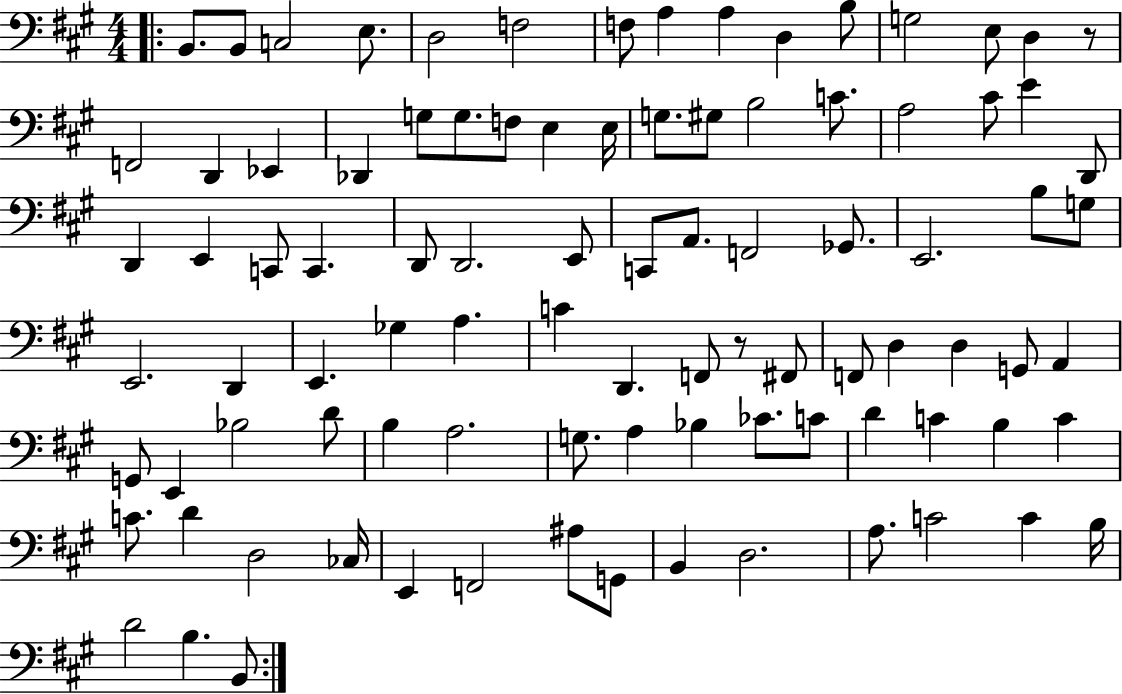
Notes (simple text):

B2/e. B2/e C3/h E3/e. D3/h F3/h F3/e A3/q A3/q D3/q B3/e G3/h E3/e D3/q R/e F2/h D2/q Eb2/q Db2/q G3/e G3/e. F3/e E3/q E3/s G3/e. G#3/e B3/h C4/e. A3/h C#4/e E4/q D2/e D2/q E2/q C2/e C2/q. D2/e D2/h. E2/e C2/e A2/e. F2/h Gb2/e. E2/h. B3/e G3/e E2/h. D2/q E2/q. Gb3/q A3/q. C4/q D2/q. F2/e R/e F#2/e F2/e D3/q D3/q G2/e A2/q G2/e E2/q Bb3/h D4/e B3/q A3/h. G3/e. A3/q Bb3/q Cb4/e. C4/e D4/q C4/q B3/q C4/q C4/e. D4/q D3/h Cb3/s E2/q F2/h A#3/e G2/e B2/q D3/h. A3/e. C4/h C4/q B3/s D4/h B3/q. B2/e